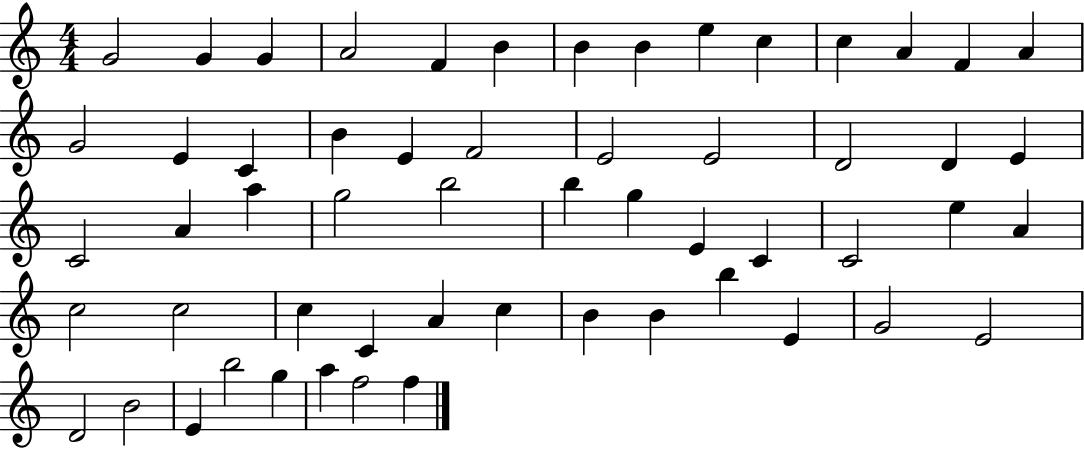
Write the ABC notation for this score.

X:1
T:
M:4/4
L:1/8
K:C
G4 G2 G2 | A4 F2 B2 | B2 B2 e2 c2 | c2 A2 F2 A2 |
G4 E2 C2 | B2 E2 F4 | E4 E4 | D4 D2 E2 |
C4 A2 a2 | g4 b4 | b2 g2 E2 C2 | C4 e2 A2 |
c4 c4 | c2 C2 A2 c2 | B2 B2 b2 E2 | G4 E4 |
D4 B4 | E2 b4 g2 | a2 f4 f2 |]